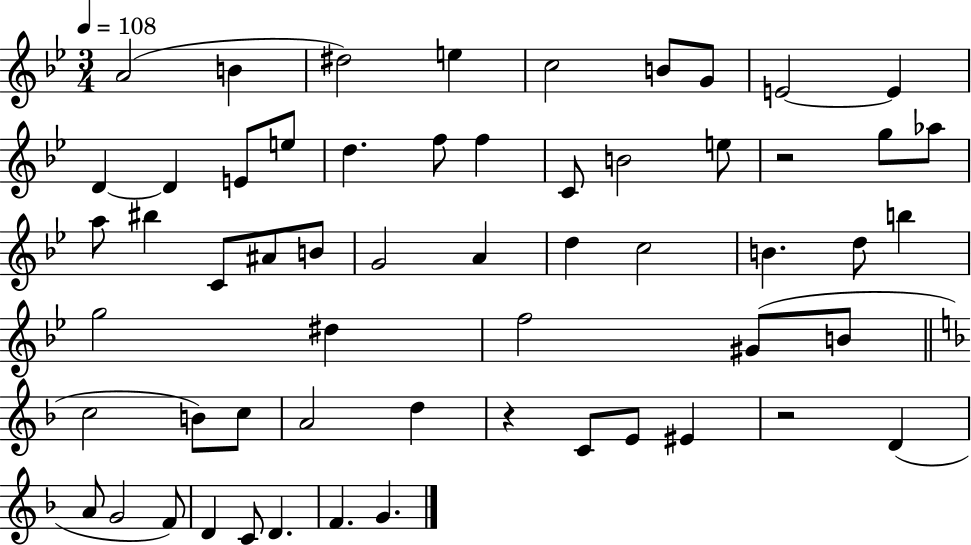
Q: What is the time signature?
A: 3/4